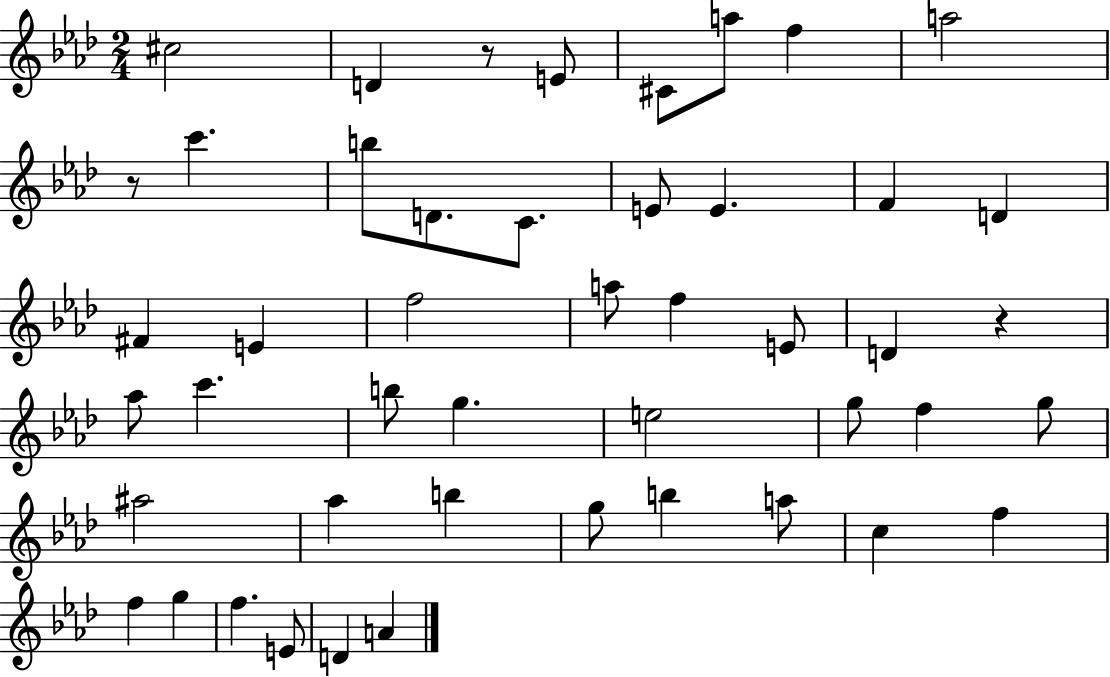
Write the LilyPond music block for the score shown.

{
  \clef treble
  \numericTimeSignature
  \time 2/4
  \key aes \major
  cis''2 | d'4 r8 e'8 | cis'8 a''8 f''4 | a''2 | \break r8 c'''4. | b''8 d'8. c'8. | e'8 e'4. | f'4 d'4 | \break fis'4 e'4 | f''2 | a''8 f''4 e'8 | d'4 r4 | \break aes''8 c'''4. | b''8 g''4. | e''2 | g''8 f''4 g''8 | \break ais''2 | aes''4 b''4 | g''8 b''4 a''8 | c''4 f''4 | \break f''4 g''4 | f''4. e'8 | d'4 a'4 | \bar "|."
}